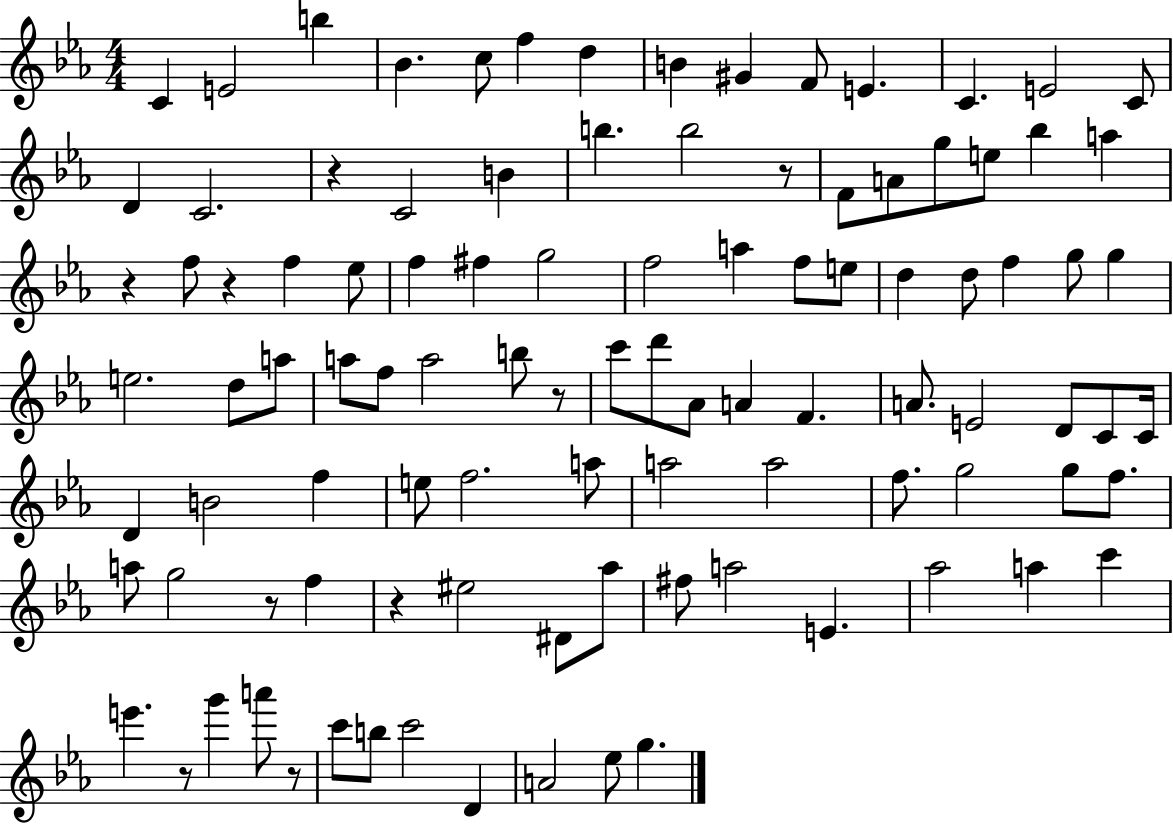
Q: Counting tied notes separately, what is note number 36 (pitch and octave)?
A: E5